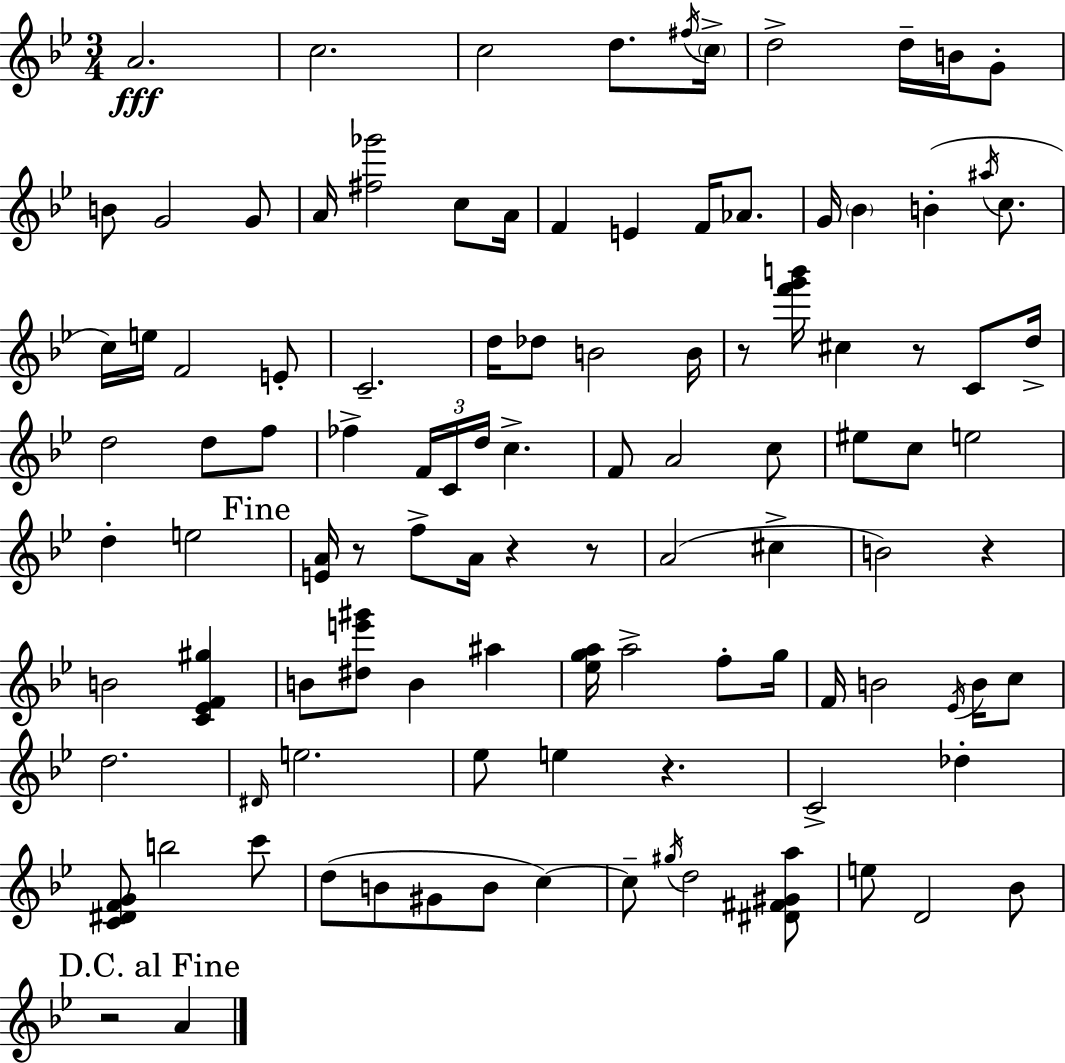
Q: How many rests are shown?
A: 8